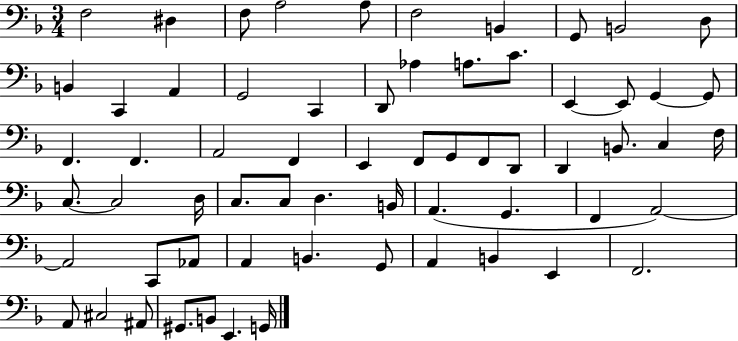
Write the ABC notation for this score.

X:1
T:
M:3/4
L:1/8
K:F clef=bass
F,4 ^D,2 | F, A,4 A, | F,4 =B,,2 | G,, =B,,4 D, |
=B,,2 C,,2 A,,2 | G,,4 C,,2 | D,, _A,2 =A,3/2 C3/2 | E,,2- E,, G,,2- G,, |
F,,3 F,,3 | A,,4 F,,2 | E,,2 F,, G,, F,, D,, | D,,2 =B,,3/2 C,2 F,/2 |
C,3/2- C,4 D,/2 | C,3/2 C, D,3 =B,,/2 | (A,,3 G,,3 | F,,2 A,,4-) |
A,,4 C,, _A,, | A,,2 =B,,3 G,, | A,,2 =B,,2 E,,2 | F,,6 |
A,, ^C,4 ^A,, | ^G,,3/2 =B,, E,,3 =G,,/2 |]